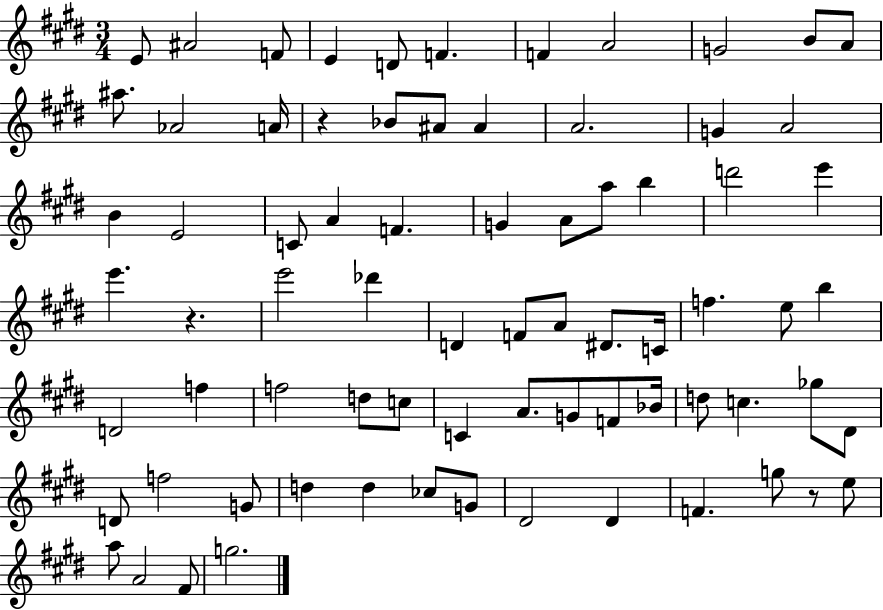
X:1
T:
M:3/4
L:1/8
K:E
E ^A4 =F | E2 =D =F3 | =F2 A4 | =G4 B A |
^a3/2 _A4 =A/2 | z2 _B ^A ^A2 | A6 | =G2 A4 |
B2 E4 | =C A2 =F3 | =G2 A a b2 | =d'4 e'2 |
e'3 z3 | e'4 _d'2 | =D2 =F A ^D3/2 =C/2 | =f3 e b2 |
=D4 =f2 | =f4 =d =c | =C2 A3/2 =G =F _B/2 | =d =c3 _g ^D |
=D =f4 =G | =d2 =d2 _c =G | D4 D2 | =F3 =g z e |
a A4 F | =g6 |]